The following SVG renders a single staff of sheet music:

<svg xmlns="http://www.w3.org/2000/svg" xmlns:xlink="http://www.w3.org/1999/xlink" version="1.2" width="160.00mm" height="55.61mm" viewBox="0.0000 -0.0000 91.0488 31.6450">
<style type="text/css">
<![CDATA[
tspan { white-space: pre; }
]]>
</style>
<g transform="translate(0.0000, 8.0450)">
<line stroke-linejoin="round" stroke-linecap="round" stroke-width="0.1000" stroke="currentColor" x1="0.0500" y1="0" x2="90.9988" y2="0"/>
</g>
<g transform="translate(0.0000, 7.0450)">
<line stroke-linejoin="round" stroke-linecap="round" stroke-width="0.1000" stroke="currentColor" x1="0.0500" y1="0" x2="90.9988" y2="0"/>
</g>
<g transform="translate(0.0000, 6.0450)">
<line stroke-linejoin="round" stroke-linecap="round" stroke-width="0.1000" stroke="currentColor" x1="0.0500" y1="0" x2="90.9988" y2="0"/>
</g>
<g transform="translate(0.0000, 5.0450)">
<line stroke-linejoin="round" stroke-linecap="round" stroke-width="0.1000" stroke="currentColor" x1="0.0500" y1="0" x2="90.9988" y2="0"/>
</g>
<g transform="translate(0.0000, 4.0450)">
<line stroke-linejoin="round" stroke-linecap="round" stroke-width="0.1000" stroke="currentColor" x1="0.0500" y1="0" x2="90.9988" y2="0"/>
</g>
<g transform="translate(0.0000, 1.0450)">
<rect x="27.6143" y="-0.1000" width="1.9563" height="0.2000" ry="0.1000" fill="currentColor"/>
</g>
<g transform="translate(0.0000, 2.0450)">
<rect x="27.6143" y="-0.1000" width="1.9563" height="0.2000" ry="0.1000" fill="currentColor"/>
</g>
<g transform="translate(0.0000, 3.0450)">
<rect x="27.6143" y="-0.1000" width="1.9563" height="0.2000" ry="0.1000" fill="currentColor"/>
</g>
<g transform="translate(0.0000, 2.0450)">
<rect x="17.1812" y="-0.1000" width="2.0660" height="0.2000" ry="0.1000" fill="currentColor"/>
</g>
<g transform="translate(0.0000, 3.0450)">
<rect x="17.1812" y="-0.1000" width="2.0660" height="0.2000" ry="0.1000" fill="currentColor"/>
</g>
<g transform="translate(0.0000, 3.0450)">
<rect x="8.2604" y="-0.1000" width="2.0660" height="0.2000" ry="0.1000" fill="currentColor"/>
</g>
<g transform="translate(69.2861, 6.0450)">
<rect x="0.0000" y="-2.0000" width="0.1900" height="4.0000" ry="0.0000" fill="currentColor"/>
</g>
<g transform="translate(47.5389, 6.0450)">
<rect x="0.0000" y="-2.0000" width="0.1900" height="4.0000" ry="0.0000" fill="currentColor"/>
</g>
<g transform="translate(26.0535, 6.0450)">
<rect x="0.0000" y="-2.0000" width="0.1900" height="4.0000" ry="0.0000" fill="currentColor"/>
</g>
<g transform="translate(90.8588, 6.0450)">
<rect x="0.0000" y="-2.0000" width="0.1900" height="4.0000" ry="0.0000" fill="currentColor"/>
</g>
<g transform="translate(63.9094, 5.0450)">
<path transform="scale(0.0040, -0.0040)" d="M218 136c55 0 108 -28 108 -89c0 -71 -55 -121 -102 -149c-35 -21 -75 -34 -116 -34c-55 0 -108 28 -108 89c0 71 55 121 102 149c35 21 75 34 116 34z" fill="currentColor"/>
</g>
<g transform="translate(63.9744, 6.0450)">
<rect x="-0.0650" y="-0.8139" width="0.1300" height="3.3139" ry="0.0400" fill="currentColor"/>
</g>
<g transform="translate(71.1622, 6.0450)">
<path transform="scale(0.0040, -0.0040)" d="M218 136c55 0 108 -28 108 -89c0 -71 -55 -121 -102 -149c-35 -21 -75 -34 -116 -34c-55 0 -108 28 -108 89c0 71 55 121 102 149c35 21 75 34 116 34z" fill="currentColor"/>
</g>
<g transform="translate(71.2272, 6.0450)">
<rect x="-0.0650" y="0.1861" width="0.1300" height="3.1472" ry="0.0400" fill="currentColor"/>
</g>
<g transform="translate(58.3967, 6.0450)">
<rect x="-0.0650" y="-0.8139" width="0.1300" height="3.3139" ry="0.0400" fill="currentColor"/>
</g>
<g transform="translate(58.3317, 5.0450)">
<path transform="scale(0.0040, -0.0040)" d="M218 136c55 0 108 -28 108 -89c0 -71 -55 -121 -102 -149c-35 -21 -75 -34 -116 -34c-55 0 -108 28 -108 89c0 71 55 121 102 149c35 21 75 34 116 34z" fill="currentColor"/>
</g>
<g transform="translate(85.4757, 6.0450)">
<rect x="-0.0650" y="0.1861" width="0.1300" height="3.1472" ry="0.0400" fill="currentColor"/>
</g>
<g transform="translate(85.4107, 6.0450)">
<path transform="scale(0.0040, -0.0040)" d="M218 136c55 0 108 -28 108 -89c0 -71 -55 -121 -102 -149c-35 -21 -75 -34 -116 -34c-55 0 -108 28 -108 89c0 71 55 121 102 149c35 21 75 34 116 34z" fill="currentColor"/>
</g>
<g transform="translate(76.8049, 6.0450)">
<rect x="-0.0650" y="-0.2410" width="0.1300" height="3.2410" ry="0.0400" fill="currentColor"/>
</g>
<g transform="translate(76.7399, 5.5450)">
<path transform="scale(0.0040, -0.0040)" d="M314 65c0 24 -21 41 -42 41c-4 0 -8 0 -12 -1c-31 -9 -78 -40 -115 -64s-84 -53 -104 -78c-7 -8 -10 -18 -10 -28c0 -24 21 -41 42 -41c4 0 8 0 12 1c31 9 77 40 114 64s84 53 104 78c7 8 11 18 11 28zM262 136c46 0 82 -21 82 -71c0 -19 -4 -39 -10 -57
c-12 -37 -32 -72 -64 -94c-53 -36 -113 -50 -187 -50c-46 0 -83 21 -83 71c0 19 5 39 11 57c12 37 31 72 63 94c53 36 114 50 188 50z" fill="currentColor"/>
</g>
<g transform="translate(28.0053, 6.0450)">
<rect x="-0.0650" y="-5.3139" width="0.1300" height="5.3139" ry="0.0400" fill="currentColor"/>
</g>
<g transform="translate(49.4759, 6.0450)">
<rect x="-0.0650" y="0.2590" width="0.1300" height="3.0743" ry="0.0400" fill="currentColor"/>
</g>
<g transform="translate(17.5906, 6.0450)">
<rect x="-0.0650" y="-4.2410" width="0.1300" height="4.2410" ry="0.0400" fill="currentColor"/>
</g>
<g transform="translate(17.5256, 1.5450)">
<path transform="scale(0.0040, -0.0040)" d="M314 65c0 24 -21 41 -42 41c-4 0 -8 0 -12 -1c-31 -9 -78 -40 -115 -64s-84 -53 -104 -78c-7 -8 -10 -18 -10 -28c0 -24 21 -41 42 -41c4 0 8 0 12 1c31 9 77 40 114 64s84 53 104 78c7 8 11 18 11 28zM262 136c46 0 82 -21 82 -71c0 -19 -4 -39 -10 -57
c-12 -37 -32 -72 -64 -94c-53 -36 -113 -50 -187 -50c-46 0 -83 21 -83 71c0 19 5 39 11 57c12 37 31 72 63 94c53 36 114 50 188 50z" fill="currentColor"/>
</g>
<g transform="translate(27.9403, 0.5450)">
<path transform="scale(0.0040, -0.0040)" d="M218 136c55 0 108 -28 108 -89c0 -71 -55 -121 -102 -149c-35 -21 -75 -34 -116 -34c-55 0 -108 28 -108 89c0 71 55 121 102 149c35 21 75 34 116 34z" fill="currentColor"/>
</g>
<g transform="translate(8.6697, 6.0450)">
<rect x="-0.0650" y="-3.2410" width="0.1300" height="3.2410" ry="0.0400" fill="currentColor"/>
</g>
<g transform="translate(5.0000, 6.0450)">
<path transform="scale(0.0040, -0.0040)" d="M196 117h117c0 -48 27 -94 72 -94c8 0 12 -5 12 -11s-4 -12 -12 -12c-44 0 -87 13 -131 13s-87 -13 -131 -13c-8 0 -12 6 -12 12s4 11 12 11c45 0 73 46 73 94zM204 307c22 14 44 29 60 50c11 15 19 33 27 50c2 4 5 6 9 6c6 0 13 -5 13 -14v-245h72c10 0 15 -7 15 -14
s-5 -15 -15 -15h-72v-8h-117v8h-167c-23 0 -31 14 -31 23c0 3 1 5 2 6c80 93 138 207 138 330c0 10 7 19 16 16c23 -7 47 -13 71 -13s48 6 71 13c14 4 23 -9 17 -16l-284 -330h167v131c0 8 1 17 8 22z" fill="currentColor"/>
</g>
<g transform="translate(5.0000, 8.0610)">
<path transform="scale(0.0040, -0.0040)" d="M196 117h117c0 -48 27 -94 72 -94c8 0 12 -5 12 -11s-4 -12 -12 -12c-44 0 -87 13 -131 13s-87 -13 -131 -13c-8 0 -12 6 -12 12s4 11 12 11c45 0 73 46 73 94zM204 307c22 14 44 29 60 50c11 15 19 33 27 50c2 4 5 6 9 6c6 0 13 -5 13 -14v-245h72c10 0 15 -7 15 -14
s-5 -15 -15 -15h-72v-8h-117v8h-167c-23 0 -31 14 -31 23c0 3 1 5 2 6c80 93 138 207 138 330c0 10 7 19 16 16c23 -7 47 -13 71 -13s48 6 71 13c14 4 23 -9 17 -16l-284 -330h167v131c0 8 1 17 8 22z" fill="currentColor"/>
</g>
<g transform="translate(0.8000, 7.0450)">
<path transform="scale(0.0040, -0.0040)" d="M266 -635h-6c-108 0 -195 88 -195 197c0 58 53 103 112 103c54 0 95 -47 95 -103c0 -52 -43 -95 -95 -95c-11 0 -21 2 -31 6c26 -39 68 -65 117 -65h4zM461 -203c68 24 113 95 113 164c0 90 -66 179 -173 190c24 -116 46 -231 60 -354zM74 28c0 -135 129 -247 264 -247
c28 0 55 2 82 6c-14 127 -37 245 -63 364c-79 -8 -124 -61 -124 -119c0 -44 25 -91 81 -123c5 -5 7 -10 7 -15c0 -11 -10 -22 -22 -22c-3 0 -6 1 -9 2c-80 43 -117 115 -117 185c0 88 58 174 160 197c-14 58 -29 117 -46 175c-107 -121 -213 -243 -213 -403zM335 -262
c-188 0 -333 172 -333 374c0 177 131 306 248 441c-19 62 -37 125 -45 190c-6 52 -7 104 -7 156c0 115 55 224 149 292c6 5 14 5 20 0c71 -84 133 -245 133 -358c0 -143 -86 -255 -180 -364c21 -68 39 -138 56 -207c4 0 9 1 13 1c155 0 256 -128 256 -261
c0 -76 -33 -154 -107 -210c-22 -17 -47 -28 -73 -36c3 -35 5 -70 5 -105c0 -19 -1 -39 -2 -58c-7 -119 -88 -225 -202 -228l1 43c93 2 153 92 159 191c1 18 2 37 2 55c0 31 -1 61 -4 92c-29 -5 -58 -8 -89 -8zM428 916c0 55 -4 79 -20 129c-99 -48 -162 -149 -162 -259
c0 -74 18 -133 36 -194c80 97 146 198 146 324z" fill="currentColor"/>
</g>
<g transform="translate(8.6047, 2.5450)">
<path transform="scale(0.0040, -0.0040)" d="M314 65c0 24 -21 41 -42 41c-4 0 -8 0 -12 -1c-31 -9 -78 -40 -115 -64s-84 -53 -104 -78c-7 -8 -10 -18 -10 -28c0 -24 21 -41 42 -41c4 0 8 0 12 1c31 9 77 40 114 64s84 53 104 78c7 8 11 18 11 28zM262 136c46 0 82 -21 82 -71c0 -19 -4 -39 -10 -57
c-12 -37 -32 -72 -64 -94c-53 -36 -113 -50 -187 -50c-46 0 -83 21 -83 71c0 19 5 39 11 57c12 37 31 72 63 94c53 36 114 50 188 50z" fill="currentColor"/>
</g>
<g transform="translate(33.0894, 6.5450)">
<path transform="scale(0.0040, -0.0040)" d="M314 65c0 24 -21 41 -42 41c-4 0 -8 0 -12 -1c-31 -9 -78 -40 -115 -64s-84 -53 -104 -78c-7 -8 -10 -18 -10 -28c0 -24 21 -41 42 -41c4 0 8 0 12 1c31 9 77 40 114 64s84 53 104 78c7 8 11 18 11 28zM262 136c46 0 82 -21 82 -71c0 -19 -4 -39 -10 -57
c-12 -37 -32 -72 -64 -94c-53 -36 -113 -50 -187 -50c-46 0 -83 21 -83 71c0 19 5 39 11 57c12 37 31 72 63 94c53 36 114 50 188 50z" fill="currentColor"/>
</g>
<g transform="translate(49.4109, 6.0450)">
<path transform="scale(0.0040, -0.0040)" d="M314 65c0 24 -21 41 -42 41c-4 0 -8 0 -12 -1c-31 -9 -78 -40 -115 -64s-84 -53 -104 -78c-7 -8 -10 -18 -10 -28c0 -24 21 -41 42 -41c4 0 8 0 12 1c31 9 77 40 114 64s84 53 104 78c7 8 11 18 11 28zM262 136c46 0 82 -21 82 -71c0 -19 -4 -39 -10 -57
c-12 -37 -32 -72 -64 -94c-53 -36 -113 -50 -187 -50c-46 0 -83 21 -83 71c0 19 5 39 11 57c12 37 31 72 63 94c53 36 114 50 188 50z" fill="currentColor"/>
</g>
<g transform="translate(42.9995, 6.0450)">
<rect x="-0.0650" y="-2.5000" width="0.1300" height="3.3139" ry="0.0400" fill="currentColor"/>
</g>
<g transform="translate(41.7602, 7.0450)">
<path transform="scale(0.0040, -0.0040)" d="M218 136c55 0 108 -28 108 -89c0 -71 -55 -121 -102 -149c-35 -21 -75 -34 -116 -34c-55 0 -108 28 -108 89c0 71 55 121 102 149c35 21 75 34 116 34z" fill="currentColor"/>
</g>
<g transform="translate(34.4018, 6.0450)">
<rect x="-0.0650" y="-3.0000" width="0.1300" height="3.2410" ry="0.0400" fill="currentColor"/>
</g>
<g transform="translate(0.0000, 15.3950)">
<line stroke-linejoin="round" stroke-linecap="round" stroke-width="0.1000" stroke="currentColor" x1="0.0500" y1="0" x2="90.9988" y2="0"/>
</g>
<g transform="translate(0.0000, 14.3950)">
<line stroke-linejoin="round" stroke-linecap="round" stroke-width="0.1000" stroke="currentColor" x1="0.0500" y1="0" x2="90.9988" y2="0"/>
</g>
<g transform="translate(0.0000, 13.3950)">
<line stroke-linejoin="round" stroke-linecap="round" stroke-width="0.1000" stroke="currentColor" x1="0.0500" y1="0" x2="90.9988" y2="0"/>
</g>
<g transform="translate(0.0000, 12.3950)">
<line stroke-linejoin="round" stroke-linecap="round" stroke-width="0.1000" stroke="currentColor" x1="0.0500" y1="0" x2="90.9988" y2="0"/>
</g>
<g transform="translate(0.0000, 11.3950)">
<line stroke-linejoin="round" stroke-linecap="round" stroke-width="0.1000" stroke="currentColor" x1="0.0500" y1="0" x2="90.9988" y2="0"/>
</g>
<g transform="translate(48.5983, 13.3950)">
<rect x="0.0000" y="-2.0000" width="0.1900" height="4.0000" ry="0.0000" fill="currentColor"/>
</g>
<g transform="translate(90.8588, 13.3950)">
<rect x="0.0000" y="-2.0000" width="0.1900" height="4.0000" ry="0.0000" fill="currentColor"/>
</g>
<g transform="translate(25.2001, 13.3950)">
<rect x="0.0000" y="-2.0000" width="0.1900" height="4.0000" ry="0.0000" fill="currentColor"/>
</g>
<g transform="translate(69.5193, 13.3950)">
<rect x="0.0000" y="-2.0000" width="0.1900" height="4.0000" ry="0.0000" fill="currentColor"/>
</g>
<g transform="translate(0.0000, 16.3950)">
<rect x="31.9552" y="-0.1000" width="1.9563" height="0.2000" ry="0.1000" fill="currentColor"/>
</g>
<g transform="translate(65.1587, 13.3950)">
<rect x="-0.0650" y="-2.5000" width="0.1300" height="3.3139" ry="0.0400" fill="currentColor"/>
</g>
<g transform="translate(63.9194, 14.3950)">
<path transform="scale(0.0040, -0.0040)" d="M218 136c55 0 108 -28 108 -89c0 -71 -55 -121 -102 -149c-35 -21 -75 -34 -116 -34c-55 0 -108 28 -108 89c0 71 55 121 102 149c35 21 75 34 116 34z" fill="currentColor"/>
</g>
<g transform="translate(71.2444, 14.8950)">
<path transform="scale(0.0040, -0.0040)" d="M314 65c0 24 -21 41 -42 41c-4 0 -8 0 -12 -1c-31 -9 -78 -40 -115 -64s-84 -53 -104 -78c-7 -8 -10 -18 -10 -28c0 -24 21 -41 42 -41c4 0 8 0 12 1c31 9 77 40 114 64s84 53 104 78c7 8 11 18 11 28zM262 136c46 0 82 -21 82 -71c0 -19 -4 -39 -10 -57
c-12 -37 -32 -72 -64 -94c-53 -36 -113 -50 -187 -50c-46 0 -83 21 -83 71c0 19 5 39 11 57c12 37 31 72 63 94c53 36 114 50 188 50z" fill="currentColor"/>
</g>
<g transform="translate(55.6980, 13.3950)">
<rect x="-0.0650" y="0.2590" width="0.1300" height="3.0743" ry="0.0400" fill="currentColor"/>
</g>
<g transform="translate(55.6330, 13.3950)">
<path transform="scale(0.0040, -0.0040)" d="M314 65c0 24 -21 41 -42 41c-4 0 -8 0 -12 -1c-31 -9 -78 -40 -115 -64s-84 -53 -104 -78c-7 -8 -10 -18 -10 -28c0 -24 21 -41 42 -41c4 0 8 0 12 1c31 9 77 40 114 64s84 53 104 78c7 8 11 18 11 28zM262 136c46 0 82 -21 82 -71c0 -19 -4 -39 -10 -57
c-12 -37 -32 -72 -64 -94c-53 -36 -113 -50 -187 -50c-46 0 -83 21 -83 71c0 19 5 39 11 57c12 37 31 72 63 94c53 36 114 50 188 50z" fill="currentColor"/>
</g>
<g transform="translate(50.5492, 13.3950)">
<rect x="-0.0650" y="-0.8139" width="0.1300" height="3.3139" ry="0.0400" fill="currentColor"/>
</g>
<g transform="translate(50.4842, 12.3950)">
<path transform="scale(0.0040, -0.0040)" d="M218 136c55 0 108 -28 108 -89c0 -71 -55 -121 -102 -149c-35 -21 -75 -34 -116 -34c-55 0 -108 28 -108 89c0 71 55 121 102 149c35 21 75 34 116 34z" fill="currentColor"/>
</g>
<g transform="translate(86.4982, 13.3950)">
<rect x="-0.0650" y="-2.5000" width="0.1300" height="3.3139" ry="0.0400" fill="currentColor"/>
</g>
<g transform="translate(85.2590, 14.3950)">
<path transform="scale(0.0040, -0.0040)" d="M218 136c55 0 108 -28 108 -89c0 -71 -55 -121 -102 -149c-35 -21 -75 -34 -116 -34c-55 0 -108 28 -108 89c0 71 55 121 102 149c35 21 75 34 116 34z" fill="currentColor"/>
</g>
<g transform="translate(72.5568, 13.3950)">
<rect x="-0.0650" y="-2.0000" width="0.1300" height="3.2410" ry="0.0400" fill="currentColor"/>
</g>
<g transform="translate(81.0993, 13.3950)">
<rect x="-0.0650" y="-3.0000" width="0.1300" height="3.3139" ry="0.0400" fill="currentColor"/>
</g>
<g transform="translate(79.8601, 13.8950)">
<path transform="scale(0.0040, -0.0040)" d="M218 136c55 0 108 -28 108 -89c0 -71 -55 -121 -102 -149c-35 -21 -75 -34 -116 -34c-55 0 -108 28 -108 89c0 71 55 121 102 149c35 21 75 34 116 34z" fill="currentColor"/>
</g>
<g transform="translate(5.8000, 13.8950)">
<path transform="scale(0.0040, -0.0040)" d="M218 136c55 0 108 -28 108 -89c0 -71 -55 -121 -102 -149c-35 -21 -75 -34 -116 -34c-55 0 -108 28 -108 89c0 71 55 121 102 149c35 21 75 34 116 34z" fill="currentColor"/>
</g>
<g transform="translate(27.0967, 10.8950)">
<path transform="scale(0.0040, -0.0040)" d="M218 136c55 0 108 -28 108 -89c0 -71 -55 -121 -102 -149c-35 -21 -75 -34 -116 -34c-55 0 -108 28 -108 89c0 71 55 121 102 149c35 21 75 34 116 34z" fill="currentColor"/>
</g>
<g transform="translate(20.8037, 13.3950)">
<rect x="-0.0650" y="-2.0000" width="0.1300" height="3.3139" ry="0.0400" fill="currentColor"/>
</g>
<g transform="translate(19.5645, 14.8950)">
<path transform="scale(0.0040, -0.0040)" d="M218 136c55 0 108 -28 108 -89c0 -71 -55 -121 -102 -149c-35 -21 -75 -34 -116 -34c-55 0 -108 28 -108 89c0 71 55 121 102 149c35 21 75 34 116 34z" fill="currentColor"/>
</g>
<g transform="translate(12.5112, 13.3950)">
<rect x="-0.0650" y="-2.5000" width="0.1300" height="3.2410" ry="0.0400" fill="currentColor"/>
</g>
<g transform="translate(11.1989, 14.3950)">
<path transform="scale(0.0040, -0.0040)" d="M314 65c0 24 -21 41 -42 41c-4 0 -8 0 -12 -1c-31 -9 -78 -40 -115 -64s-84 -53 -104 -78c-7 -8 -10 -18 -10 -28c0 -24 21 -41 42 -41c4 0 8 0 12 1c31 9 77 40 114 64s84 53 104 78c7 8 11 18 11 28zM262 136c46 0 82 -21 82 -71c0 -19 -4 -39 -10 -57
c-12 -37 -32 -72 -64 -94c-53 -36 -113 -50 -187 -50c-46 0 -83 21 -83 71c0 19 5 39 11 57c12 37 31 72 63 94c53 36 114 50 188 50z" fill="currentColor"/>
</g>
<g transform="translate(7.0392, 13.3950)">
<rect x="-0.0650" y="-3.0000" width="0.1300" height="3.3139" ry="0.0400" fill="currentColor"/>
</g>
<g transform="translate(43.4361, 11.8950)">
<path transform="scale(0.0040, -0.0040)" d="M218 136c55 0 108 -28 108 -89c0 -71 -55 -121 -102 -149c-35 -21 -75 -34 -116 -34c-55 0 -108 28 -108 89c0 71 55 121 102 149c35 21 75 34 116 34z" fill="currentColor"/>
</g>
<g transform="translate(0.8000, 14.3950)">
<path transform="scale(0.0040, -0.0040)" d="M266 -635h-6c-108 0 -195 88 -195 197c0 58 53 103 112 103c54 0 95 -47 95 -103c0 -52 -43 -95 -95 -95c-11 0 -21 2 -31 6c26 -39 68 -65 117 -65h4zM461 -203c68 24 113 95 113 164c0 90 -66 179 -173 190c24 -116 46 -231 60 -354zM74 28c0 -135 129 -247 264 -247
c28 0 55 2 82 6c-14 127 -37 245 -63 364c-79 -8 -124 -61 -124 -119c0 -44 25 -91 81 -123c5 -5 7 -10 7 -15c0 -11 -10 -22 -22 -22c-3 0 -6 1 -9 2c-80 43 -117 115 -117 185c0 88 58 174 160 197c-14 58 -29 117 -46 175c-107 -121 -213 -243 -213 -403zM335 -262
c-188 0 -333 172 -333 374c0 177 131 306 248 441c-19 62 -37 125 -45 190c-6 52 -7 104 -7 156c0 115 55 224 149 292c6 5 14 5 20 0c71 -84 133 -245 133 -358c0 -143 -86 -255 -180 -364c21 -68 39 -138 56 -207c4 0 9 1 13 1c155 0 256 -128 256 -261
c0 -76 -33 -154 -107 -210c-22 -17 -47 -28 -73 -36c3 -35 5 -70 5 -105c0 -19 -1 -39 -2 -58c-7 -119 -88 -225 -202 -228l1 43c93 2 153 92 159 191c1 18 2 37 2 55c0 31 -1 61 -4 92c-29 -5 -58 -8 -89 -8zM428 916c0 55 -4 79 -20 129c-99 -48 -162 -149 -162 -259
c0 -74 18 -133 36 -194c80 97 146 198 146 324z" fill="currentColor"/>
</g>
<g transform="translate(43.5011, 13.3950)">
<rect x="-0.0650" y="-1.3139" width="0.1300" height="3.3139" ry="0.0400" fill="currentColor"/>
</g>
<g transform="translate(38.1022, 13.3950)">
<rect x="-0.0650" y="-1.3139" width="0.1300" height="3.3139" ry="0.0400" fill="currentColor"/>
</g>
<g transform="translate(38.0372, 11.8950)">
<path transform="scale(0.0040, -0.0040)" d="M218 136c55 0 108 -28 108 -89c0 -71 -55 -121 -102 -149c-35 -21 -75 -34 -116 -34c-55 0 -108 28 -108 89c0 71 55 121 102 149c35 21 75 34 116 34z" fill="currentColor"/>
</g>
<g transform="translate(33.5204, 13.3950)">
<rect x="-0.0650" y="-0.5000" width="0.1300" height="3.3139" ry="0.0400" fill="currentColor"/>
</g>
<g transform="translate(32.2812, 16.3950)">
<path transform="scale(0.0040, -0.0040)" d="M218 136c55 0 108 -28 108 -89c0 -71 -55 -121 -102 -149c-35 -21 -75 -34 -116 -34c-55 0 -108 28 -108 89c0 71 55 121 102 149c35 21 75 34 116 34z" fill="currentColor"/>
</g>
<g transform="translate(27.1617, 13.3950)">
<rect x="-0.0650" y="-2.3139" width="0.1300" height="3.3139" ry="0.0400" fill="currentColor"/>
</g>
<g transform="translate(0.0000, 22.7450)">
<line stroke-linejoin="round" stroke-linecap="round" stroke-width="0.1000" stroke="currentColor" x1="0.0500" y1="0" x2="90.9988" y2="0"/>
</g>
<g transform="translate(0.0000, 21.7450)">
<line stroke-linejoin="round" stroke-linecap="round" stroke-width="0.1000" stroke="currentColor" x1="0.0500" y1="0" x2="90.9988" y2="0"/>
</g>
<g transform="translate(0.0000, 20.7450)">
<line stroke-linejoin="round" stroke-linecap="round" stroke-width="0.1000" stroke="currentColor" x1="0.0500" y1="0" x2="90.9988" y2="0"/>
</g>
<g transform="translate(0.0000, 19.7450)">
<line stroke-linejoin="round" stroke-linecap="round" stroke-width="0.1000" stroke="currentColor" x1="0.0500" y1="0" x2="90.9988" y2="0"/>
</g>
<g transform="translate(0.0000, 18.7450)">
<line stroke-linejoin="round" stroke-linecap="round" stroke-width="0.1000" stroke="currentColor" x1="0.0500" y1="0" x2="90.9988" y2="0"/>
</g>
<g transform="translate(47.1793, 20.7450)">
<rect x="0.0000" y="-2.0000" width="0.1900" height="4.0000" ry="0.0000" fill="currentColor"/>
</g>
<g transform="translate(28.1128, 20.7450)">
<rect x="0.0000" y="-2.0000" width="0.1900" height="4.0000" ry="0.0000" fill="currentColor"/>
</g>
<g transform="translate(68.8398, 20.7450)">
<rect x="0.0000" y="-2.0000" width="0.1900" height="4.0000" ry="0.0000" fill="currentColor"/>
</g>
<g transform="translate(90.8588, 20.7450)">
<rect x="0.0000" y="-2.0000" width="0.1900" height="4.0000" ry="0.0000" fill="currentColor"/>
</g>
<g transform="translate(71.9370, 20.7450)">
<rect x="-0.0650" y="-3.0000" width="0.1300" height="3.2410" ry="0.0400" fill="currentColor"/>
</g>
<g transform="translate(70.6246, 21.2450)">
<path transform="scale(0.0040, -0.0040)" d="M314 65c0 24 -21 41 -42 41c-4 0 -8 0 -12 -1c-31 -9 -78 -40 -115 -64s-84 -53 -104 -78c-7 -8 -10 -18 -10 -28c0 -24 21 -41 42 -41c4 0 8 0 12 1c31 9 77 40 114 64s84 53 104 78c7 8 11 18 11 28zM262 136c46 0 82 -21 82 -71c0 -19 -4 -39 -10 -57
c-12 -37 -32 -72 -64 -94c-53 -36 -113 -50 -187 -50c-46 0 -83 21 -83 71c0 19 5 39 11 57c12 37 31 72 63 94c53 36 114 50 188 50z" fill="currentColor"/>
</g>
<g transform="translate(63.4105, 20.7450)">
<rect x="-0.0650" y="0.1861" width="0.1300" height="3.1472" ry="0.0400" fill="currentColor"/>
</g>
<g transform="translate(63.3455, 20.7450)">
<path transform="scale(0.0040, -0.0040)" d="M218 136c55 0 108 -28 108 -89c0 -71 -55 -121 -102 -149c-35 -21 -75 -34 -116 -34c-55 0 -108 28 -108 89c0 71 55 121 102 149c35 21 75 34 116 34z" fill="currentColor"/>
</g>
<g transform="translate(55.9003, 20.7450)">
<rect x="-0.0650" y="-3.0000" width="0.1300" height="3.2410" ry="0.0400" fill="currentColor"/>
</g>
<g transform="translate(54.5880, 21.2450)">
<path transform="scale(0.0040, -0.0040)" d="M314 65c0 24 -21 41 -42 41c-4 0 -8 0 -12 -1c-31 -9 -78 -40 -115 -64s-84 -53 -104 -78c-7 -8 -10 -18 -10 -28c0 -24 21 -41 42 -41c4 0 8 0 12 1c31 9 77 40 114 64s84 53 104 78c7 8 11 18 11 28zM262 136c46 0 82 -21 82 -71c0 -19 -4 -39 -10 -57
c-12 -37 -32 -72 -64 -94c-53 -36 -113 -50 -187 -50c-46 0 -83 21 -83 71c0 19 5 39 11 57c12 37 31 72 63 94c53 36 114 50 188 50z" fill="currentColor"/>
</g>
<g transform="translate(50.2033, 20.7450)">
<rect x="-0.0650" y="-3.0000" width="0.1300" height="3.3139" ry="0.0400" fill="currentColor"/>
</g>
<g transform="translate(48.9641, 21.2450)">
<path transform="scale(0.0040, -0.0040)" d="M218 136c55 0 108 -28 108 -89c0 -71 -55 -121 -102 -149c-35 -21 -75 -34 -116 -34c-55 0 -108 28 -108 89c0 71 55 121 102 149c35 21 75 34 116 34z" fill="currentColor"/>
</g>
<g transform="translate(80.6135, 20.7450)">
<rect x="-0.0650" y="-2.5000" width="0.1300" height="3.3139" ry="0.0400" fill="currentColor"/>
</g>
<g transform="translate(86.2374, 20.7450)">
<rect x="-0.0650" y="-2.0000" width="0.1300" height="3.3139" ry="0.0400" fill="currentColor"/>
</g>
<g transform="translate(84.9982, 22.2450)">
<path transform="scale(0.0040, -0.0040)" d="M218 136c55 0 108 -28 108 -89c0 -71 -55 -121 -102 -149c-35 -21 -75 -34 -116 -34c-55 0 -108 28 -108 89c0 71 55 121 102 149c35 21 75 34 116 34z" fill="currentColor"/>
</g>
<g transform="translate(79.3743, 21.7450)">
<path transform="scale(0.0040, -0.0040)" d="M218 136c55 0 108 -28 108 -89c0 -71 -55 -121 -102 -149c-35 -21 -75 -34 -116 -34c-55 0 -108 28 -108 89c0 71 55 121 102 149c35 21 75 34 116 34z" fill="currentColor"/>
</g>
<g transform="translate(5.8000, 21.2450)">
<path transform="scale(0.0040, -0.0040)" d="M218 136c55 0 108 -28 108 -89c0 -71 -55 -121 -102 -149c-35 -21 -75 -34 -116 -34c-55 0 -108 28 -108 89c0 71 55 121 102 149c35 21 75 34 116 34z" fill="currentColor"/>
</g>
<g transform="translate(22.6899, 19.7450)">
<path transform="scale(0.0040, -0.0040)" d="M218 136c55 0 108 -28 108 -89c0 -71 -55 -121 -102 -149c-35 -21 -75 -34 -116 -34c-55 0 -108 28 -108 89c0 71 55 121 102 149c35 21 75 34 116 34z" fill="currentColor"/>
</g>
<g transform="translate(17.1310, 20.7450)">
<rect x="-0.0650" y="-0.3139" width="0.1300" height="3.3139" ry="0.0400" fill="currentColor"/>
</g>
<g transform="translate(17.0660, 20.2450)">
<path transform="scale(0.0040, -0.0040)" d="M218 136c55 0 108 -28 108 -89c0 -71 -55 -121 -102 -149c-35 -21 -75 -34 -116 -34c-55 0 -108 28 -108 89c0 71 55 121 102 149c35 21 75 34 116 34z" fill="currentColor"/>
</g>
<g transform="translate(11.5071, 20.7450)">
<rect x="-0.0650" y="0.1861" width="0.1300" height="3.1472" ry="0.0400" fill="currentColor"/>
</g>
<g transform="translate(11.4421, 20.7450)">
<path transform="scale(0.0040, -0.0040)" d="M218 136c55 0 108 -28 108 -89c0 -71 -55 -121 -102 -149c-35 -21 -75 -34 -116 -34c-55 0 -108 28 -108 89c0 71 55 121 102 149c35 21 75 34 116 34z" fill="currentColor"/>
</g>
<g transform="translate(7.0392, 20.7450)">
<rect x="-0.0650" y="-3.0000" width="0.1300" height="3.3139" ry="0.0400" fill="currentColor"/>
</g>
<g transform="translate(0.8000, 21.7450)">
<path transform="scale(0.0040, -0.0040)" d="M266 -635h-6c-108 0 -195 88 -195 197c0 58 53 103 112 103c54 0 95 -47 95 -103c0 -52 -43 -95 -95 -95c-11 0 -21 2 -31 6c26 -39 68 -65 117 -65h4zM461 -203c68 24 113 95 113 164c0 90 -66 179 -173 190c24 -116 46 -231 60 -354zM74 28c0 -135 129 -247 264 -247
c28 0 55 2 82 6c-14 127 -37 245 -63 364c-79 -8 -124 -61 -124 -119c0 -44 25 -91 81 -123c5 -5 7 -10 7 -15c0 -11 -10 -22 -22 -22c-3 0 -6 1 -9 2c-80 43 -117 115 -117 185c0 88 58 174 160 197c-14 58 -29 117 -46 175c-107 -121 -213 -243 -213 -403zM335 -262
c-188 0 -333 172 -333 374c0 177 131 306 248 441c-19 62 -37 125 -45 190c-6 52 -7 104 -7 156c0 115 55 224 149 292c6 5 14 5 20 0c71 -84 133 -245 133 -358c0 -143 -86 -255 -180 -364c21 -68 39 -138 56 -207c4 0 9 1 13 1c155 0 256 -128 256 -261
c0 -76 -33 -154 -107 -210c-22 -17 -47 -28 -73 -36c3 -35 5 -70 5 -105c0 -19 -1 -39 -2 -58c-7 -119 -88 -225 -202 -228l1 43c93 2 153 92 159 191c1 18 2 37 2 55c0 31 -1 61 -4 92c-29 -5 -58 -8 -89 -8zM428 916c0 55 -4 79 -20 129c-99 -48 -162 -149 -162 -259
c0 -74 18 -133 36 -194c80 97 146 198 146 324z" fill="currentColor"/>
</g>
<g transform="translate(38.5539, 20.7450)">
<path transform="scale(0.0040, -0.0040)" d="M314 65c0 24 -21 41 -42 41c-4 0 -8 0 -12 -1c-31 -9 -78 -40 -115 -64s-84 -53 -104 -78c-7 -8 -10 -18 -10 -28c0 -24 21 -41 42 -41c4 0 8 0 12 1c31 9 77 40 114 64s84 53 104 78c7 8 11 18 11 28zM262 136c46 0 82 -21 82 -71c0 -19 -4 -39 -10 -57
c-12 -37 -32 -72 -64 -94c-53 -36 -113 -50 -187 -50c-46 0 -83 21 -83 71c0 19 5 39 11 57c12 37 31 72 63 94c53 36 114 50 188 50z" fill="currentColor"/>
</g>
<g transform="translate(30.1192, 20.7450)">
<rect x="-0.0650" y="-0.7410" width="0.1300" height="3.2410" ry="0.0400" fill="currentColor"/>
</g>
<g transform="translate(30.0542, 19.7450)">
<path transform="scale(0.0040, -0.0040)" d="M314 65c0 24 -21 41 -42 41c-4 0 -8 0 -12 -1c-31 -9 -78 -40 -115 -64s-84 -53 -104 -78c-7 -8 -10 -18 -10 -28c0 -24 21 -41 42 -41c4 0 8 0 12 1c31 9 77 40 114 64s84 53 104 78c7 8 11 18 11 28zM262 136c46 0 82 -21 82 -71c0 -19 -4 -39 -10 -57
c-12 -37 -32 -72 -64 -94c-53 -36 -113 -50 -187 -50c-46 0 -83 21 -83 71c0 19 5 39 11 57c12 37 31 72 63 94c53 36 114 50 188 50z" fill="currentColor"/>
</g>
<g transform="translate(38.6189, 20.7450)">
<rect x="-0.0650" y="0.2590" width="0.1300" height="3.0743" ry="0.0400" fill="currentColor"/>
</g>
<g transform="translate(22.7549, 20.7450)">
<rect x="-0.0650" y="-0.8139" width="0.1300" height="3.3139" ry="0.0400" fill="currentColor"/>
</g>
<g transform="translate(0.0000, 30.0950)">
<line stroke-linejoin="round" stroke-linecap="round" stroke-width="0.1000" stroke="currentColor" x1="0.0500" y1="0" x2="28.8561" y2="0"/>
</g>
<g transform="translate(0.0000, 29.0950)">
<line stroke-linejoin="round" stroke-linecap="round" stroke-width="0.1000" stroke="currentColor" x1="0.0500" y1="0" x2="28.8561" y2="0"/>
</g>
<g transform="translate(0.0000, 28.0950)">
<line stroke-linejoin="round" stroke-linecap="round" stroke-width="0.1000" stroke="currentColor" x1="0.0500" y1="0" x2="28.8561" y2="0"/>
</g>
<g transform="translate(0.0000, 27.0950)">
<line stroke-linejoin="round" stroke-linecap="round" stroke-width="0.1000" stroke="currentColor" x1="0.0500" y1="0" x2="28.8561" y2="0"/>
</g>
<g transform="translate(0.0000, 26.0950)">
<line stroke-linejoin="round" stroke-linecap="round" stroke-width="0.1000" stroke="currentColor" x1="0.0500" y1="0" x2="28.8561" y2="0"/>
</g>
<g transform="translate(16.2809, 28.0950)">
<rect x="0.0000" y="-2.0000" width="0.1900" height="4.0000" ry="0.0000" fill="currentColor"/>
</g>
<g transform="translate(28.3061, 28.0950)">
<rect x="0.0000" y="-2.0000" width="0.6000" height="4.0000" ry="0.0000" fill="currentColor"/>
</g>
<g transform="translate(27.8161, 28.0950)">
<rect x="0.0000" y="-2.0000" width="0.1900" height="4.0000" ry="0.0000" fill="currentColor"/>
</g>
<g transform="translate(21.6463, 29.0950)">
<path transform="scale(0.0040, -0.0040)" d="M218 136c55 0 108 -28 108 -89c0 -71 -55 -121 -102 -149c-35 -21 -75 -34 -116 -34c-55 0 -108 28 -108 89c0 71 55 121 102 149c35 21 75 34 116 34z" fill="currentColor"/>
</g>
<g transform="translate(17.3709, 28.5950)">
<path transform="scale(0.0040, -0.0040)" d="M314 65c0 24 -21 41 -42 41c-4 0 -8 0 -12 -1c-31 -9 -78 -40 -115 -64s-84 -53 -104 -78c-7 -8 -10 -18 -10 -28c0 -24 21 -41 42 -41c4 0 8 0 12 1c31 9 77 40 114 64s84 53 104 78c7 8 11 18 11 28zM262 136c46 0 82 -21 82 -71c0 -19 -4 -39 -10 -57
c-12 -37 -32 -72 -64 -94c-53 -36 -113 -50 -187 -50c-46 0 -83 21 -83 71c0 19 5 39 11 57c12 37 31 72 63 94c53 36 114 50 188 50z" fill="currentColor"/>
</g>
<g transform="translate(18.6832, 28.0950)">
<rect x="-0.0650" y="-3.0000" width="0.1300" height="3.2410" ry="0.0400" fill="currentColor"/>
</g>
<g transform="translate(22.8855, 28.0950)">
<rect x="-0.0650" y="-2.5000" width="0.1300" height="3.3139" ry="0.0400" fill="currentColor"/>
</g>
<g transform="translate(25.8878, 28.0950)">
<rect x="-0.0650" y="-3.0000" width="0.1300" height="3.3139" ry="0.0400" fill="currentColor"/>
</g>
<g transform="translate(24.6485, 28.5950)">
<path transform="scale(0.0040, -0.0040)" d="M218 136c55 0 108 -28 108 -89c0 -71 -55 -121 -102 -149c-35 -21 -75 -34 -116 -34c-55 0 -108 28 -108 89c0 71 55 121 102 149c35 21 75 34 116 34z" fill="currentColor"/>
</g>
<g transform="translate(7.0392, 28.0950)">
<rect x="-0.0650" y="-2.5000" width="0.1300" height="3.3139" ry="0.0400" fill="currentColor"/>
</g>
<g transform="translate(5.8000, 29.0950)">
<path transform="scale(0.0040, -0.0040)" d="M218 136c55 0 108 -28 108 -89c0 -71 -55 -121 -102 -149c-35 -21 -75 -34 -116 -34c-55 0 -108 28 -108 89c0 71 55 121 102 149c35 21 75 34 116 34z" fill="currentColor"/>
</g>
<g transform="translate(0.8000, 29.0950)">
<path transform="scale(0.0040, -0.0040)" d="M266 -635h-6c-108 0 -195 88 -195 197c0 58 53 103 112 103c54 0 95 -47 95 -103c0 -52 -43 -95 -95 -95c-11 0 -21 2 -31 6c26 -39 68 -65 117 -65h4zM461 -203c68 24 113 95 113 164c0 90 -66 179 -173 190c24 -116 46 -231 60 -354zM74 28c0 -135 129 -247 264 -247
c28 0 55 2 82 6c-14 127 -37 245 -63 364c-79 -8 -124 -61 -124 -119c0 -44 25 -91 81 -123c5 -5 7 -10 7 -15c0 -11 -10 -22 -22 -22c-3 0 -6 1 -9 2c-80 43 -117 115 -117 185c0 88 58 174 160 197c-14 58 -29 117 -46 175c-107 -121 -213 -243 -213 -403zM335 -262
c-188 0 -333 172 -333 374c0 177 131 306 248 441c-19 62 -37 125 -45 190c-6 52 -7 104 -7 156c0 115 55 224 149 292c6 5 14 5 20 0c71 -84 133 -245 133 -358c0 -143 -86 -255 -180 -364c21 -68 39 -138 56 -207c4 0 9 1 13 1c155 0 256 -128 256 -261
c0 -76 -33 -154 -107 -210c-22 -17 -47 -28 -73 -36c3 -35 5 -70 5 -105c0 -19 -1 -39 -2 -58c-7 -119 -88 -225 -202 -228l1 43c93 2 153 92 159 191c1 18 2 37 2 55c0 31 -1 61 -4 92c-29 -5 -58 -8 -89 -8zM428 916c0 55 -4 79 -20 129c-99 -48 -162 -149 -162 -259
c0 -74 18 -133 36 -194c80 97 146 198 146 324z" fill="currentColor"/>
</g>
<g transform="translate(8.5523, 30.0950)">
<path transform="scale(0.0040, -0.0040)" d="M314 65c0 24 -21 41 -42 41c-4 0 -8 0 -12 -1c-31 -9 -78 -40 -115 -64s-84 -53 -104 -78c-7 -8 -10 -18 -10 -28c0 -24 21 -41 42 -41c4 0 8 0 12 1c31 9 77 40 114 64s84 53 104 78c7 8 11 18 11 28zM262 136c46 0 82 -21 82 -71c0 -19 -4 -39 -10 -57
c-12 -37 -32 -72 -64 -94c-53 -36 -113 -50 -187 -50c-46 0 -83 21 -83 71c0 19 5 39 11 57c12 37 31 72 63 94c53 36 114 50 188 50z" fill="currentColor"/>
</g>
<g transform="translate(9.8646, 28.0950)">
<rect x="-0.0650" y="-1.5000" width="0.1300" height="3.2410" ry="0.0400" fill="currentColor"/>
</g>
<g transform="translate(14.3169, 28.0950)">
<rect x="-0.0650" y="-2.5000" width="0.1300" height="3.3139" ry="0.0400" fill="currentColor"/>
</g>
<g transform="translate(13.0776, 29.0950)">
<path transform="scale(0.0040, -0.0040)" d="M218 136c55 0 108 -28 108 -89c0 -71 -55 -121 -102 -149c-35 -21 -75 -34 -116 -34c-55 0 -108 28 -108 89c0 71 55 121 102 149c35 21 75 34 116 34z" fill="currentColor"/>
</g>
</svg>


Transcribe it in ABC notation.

X:1
T:
M:4/4
L:1/8
K:C
b4 d'4 | f'2 A4 G2 | B4 d2 d2 | B2 c4 B2 |
A2 G4 F2 | g2 C2 e2 e2 | d2 B4 G2 | F4 A2 G2 |
A2 B2 c2 d2 | d4 B4 | A2 A4 B2 | A4 G2 F2 |
G2 E4 G2 | A4 G2 A2 |]